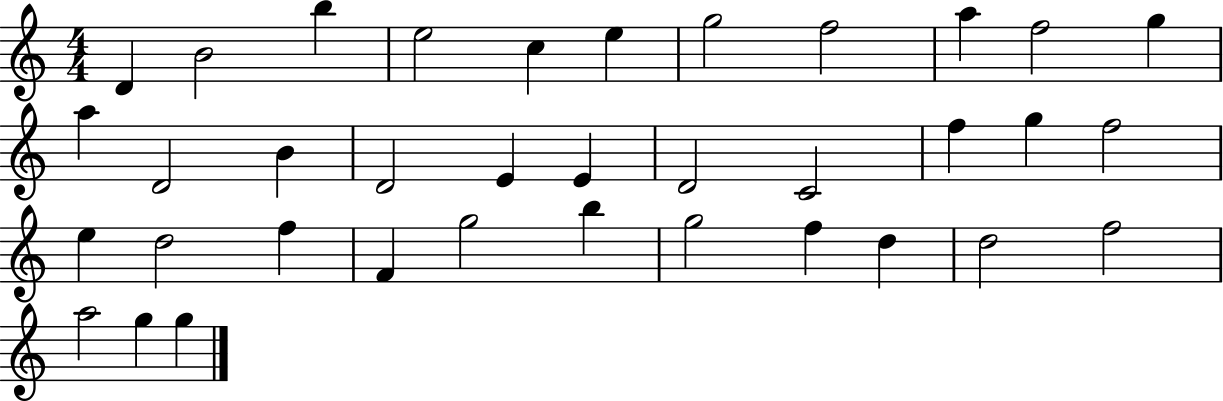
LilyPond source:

{
  \clef treble
  \numericTimeSignature
  \time 4/4
  \key c \major
  d'4 b'2 b''4 | e''2 c''4 e''4 | g''2 f''2 | a''4 f''2 g''4 | \break a''4 d'2 b'4 | d'2 e'4 e'4 | d'2 c'2 | f''4 g''4 f''2 | \break e''4 d''2 f''4 | f'4 g''2 b''4 | g''2 f''4 d''4 | d''2 f''2 | \break a''2 g''4 g''4 | \bar "|."
}